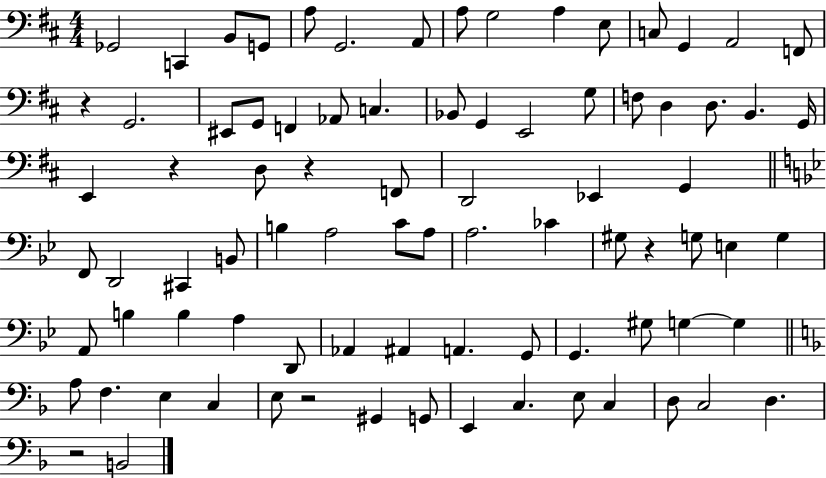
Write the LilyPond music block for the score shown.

{
  \clef bass
  \numericTimeSignature
  \time 4/4
  \key d \major
  ges,2 c,4 b,8 g,8 | a8 g,2. a,8 | a8 g2 a4 e8 | c8 g,4 a,2 f,8 | \break r4 g,2. | eis,8 g,8 f,4 aes,8 c4. | bes,8 g,4 e,2 g8 | f8 d4 d8. b,4. g,16 | \break e,4 r4 d8 r4 f,8 | d,2 ees,4 g,4 | \bar "||" \break \key bes \major f,8 d,2 cis,4 b,8 | b4 a2 c'8 a8 | a2. ces'4 | gis8 r4 g8 e4 g4 | \break a,8 b4 b4 a4 d,8 | aes,4 ais,4 a,4. g,8 | g,4. gis8 g4~ g4 | \bar "||" \break \key f \major a8 f4. e4 c4 | e8 r2 gis,4 g,8 | e,4 c4. e8 c4 | d8 c2 d4. | \break r2 b,2 | \bar "|."
}